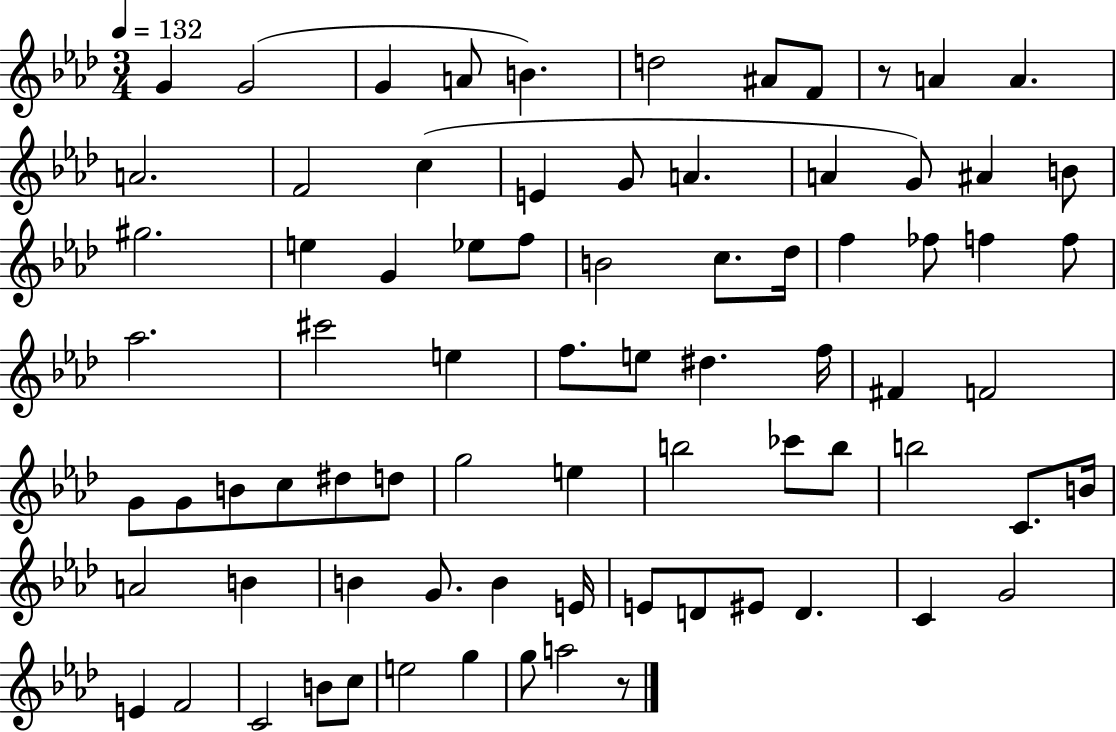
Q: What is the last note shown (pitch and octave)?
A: A5